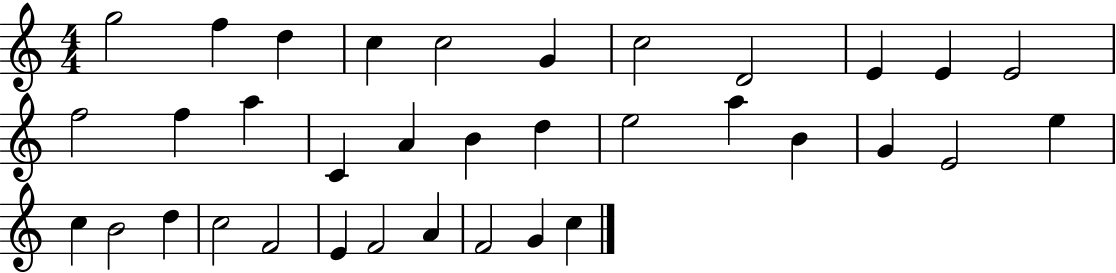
G5/h F5/q D5/q C5/q C5/h G4/q C5/h D4/h E4/q E4/q E4/h F5/h F5/q A5/q C4/q A4/q B4/q D5/q E5/h A5/q B4/q G4/q E4/h E5/q C5/q B4/h D5/q C5/h F4/h E4/q F4/h A4/q F4/h G4/q C5/q